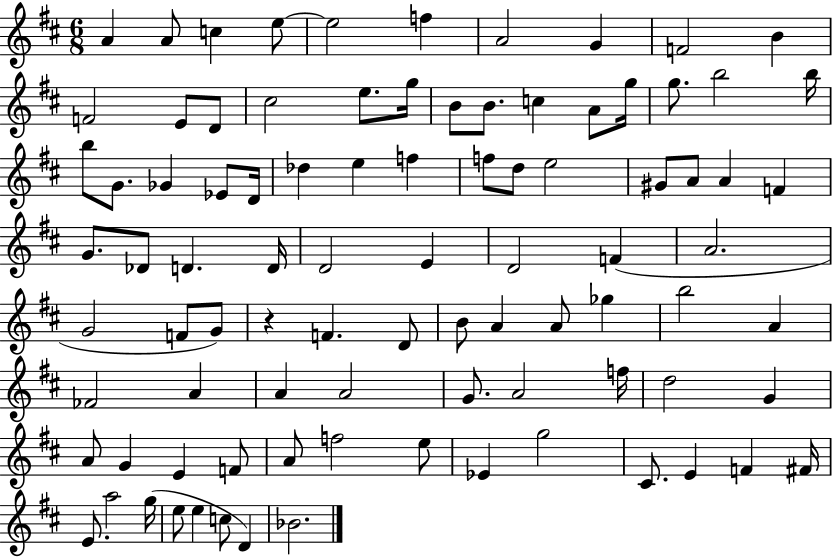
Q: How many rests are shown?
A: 1